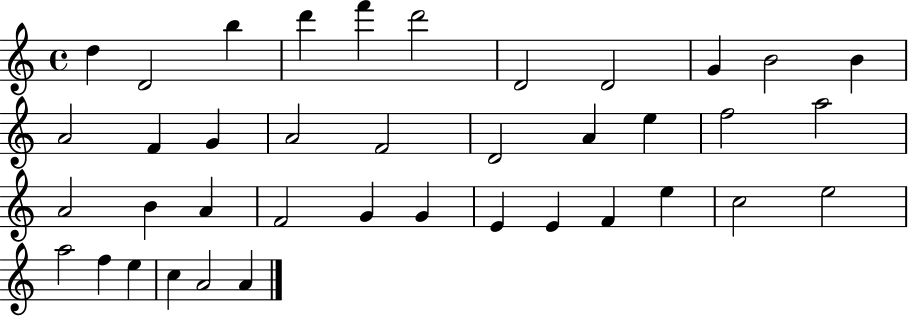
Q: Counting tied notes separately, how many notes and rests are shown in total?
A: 39